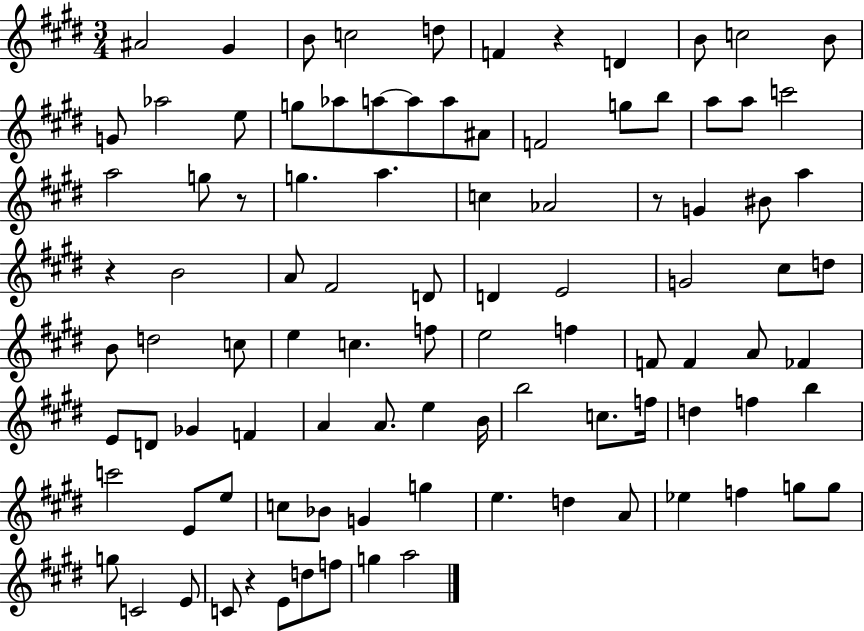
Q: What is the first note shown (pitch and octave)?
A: A#4